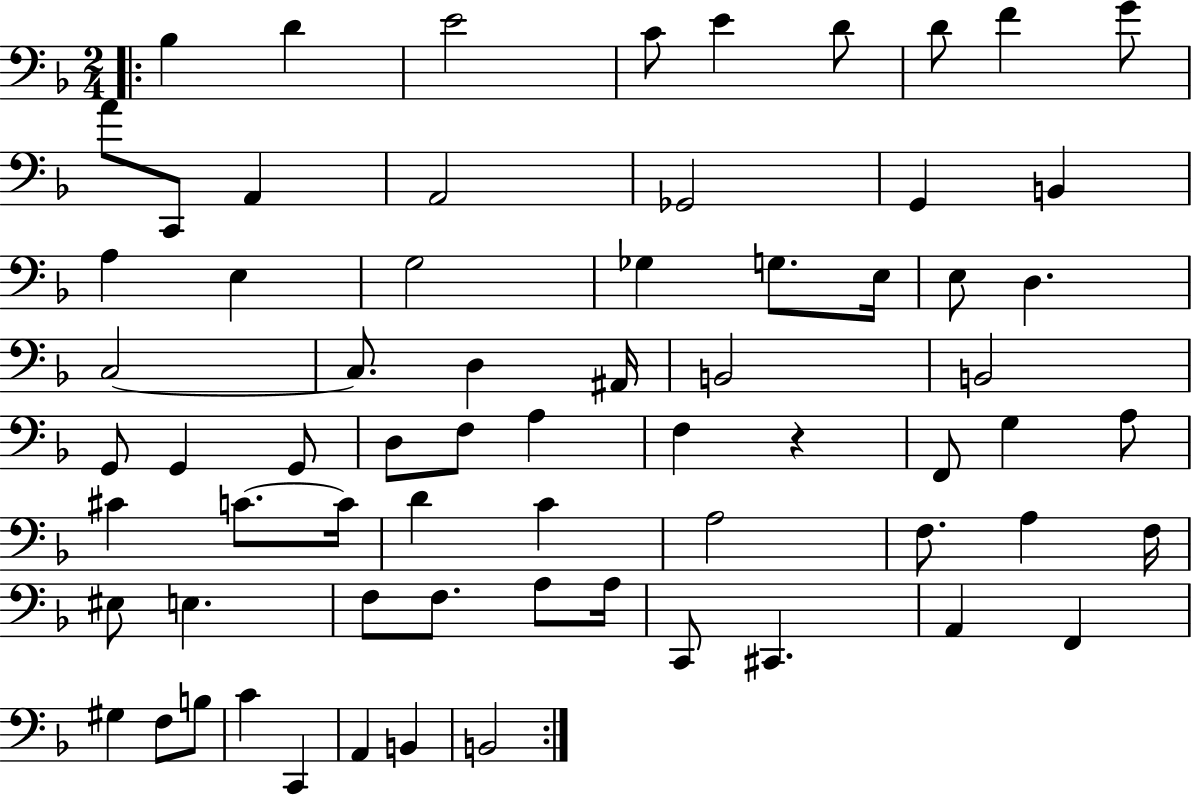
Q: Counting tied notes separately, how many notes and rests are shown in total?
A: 68